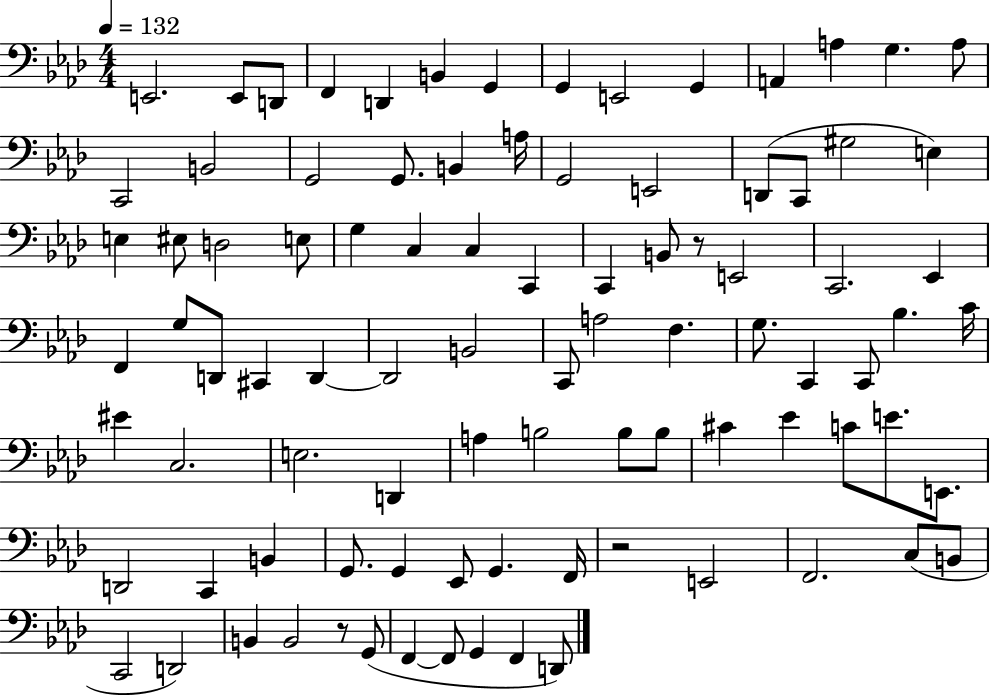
E2/h. E2/e D2/e F2/q D2/q B2/q G2/q G2/q E2/h G2/q A2/q A3/q G3/q. A3/e C2/h B2/h G2/h G2/e. B2/q A3/s G2/h E2/h D2/e C2/e G#3/h E3/q E3/q E#3/e D3/h E3/e G3/q C3/q C3/q C2/q C2/q B2/e R/e E2/h C2/h. Eb2/q F2/q G3/e D2/e C#2/q D2/q D2/h B2/h C2/e A3/h F3/q. G3/e. C2/q C2/e Bb3/q. C4/s E#4/q C3/h. E3/h. D2/q A3/q B3/h B3/e B3/e C#4/q Eb4/q C4/e E4/e. E2/e. D2/h C2/q B2/q G2/e. G2/q Eb2/e G2/q. F2/s R/h E2/h F2/h. C3/e B2/e C2/h D2/h B2/q B2/h R/e G2/e F2/q F2/e G2/q F2/q D2/e